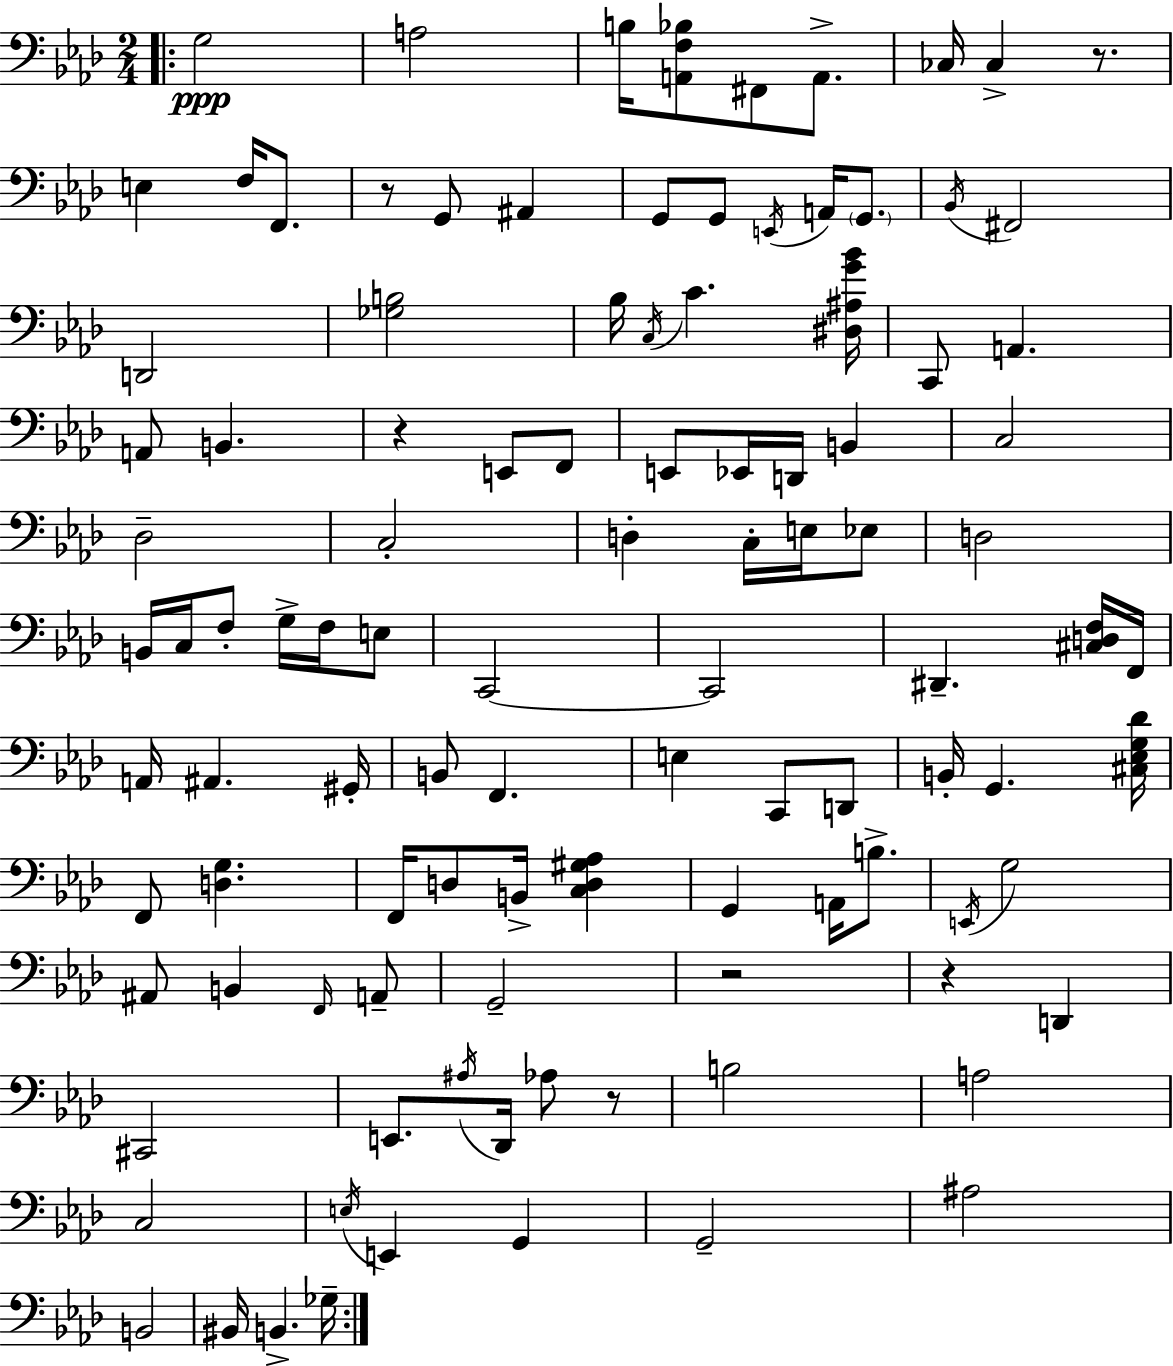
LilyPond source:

{
  \clef bass
  \numericTimeSignature
  \time 2/4
  \key aes \major
  \repeat volta 2 { \bar ".|:" g2\ppp | a2 | b16 <a, f bes>8 fis,8 a,8.-> | ces16 ces4-> r8. | \break e4 f16 f,8. | r8 g,8 ais,4 | g,8 g,8 \acciaccatura { e,16 } a,16 \parenthesize g,8. | \acciaccatura { bes,16 } fis,2 | \break d,2 | <ges b>2 | bes16 \acciaccatura { c16 } c'4. <dis ais g' bes'>16 | c,8 a,4. | \break a,8 b,4. | r4 e,8 f,8 | e,8 ees,16 d,16 b,4 | c2 | \break des2-- | c2-. | d4-. c16-. e16 ees8 | d2 | \break b,16 c16 f8-. g16-> f16 e8 | c,2~ | c,2 | dis,4.-- <cis d f>16 f,16 | \break a,16 ais,4. gis,16-. | b,8 f,4. | e4 c,8 d,8 | b,16-. g,4. <cis ees g des'>16 | \break f,8 <d g>4. | f,16 d8 b,16-> <c d gis aes>4 | g,4 a,16 b8.-> | \acciaccatura { e,16 } g2 | \break ais,8 b,4 \grace { f,16 } a,8-- | g,2-- | r2 | r4 d,4 | \break cis,2 | e,8. \acciaccatura { ais16 } des,16 aes8 r8 | b2 | a2 | \break c2 | \acciaccatura { e16 } e,4 g,4 | g,2-- | ais2 | \break b,2 | bis,16 b,4.-> ges16-- | }
}